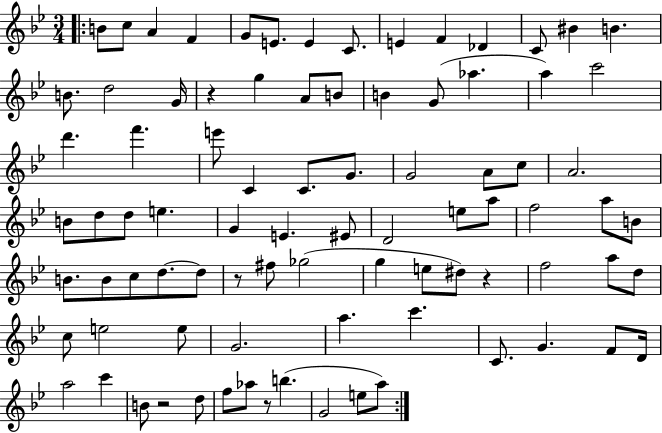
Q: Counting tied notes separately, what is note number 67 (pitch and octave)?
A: C6